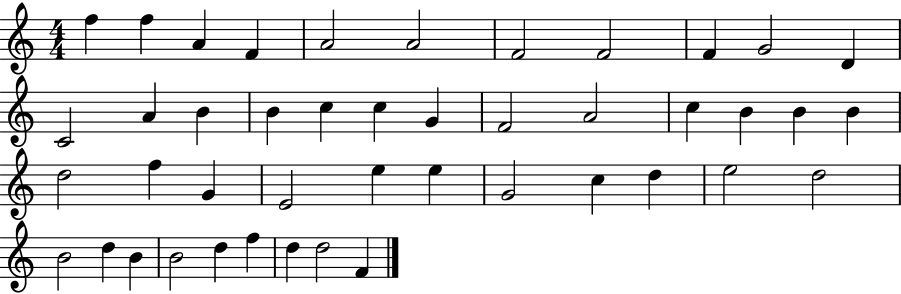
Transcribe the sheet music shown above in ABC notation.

X:1
T:
M:4/4
L:1/8
K:C
f2 f2 A2 F2 | A4 A4 | F4 F4 | F2 G4 D2 |
C4 A2 B2 | B2 c2 c2 G2 | F4 A4 | c2 B2 B2 B2 |
d4 f2 G2 | E4 e2 e2 | G4 c2 d2 | e4 d4 |
B4 d2 B2 | B4 d2 f2 | d2 d4 F2 |]